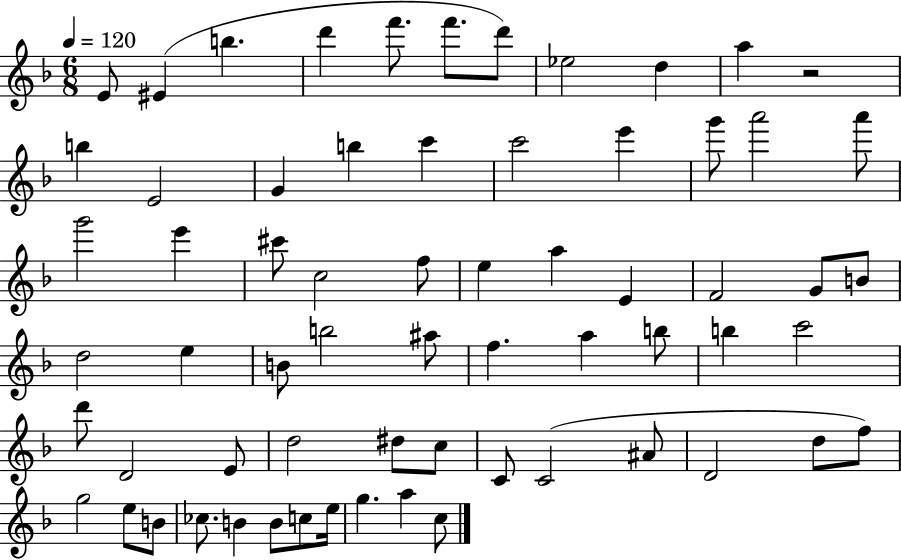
{
  \clef treble
  \numericTimeSignature
  \time 6/8
  \key f \major
  \tempo 4 = 120
  e'8 eis'4( b''4. | d'''4 f'''8. f'''8. d'''8) | ees''2 d''4 | a''4 r2 | \break b''4 e'2 | g'4 b''4 c'''4 | c'''2 e'''4 | g'''8 a'''2 a'''8 | \break g'''2 e'''4 | cis'''8 c''2 f''8 | e''4 a''4 e'4 | f'2 g'8 b'8 | \break d''2 e''4 | b'8 b''2 ais''8 | f''4. a''4 b''8 | b''4 c'''2 | \break d'''8 d'2 e'8 | d''2 dis''8 c''8 | c'8 c'2( ais'8 | d'2 d''8 f''8) | \break g''2 e''8 b'8 | ces''8. b'4 b'8 c''8 e''16 | g''4. a''4 c''8 | \bar "|."
}